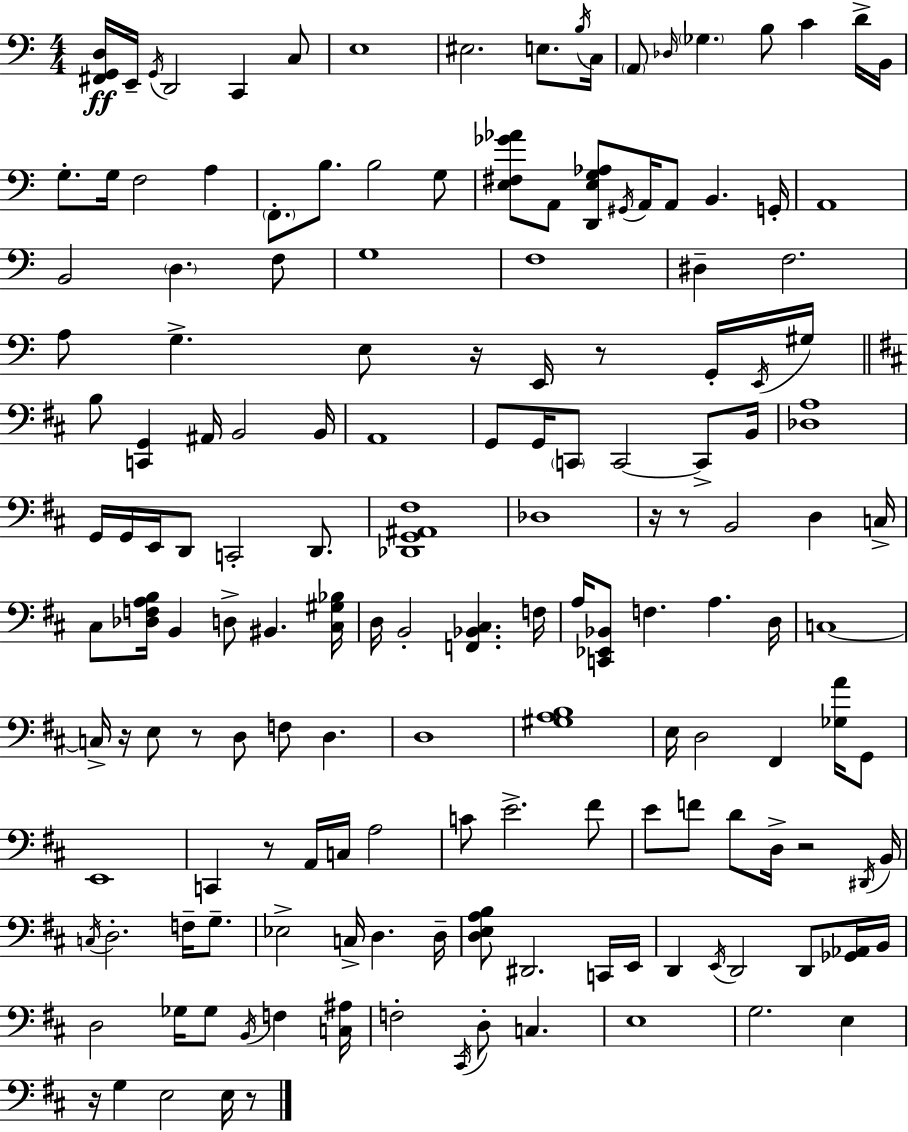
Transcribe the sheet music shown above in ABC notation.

X:1
T:
M:4/4
L:1/8
K:C clef=bass
!ff![^F,,G,,D,]/2 !tenuto!E,,/2 {/G,,/2} D,,4 C,,2 C, | E,8 | ^E,6 =E,3/2 {/B,/2} C,/2 | A,, {_D,/2} _G,3 B, C2 !accent!=D/2 B,,/2 |
.G,3/2 G,/2 F,4 A,2 | .F,,3/2 B,3/2 B,4 G, | [E,^F,_G_A] =A,, [D,,E,=G,_A,] {/^G,,/2} =A,,/2 =A,, B,,3 .=G,,/2 | A,,8 |
B,,4 D,3 F, | G,8 | F,8 | !tenuto!^D,2 F,6 |
A, !accent!G,3 E, z/2 E,,/2 z .G,,/2 {/E,,/2} ^G,/2 ||
K:Bm clef=bass
B, [=C,,G,,]2 ^A,,/2 B,,4 B,,/2 | A,,8 | G,, G,,/2 =C,, =C,,4- !accent!=C,, B,,/2 | [_D,A,]8 |
G,,/2 G,,/2 E,,/2 D,, .=C,,4 D,,3/2 | [_D,,G,,^A,,F,]8 | _D,8 | z/2 z B,,4 D,2 !accent!=C,/2 |
C, [_D,=F,A,B,]/2 B,,2 !accent!=D, ^B,,3 [C,^G,_B,]/2 | D,/2 .B,,4 [=F,,_B,,C,]3 =F,/2 | A,/2 [=C,,_E,,_B,,] =F,3 A,3 D,/2 | =C,8- |
!accent!=C,/2 z/2 E, z D, =F, D,3 | D,8 | [^G,A,B,]8 | E,/2 D,4 F,,2 [_G,A]/2 =G,, |
E,,8 | =C,,2 z A,,/2 =C,/2 A,4 | =C !accent!E6 F | E =F D !accent!D,/2 z4 {/^D,,/2} B,,/2 |
{/=C,/2} .D,6 !tenuto!=F,/2 !tenuto!G,3/2 | !accent!_E,4 !accent!=C,/2 D,3 !tenuto!D,/2 | [D,E,A,B,] ^D,,6 =C,,/2 E,,/2 | D,,2 {/E,,/2} D,,4 D,, [_G,,_A,,]/2 B,,/2 |
D,4 _G,/2 _G, {/B,,/2} =F,2 [=C,^A,]/2 | .=F,4 {/C,,/2} .D, =C,3 | E,8 | G,6 E,2 |
z/2 G,2 E,4 E,/2 z |]